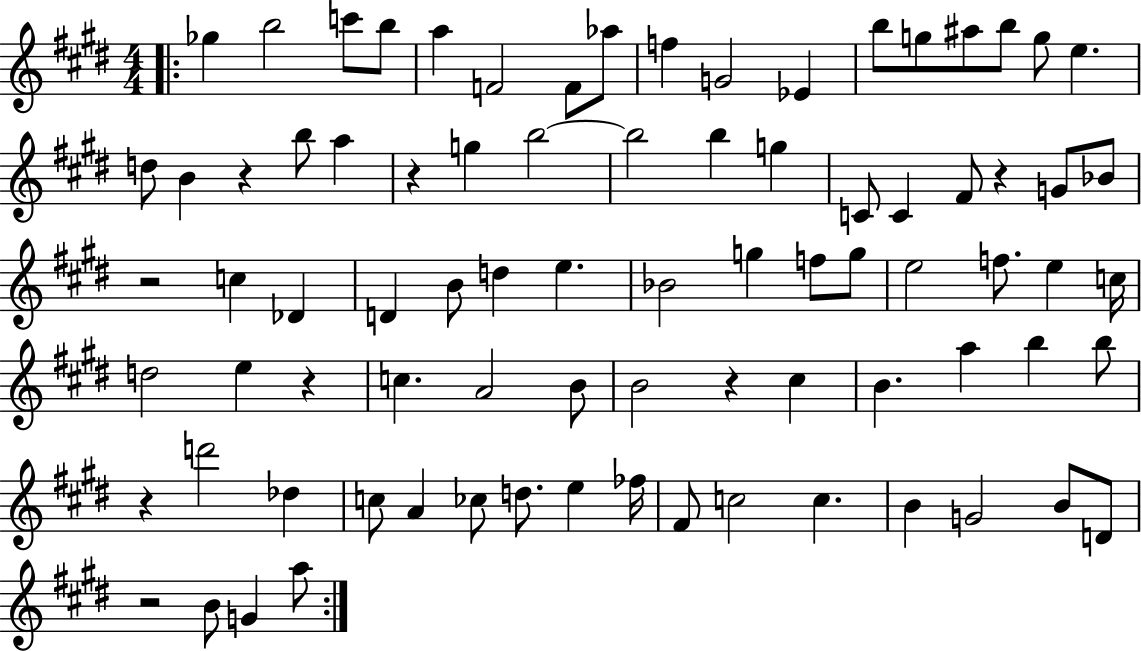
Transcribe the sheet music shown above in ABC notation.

X:1
T:
M:4/4
L:1/8
K:E
|: _g2 b4 =c' b | a2 =F4 =F _a | =f2 =G4 _E2 | b =g ^a b =g e3 |
=d B2 z2 b a2 | z2 =g2 b4- | b4 b2 =g2 | =C =C2 F z2 =G _B |
z4 =c2 _D2 | =D2 B =d2 e3 | _B4 =g2 =f =g | e4 =f3/2 e2 =c/2 |
=d4 e2 z2 | =c3 A4 B | B4 z2 c2 | B3 a2 b2 b |
z2 =d'4 _d2 | =c A2 _c =d3/2 e2 _f/2 | F =c4 =c3 | B2 =G4 B =D |
z4 B =G2 a :|